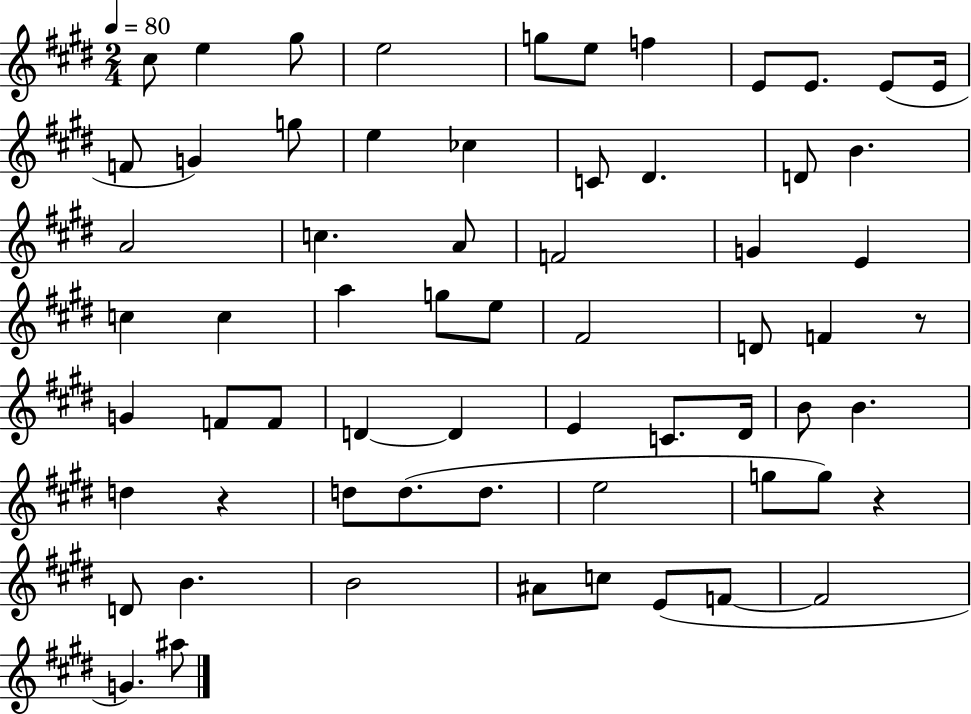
C#5/e E5/q G#5/e E5/h G5/e E5/e F5/q E4/e E4/e. E4/e E4/s F4/e G4/q G5/e E5/q Cb5/q C4/e D#4/q. D4/e B4/q. A4/h C5/q. A4/e F4/h G4/q E4/q C5/q C5/q A5/q G5/e E5/e F#4/h D4/e F4/q R/e G4/q F4/e F4/e D4/q D4/q E4/q C4/e. D#4/s B4/e B4/q. D5/q R/q D5/e D5/e. D5/e. E5/h G5/e G5/e R/q D4/e B4/q. B4/h A#4/e C5/e E4/e F4/e F4/h G4/q. A#5/e